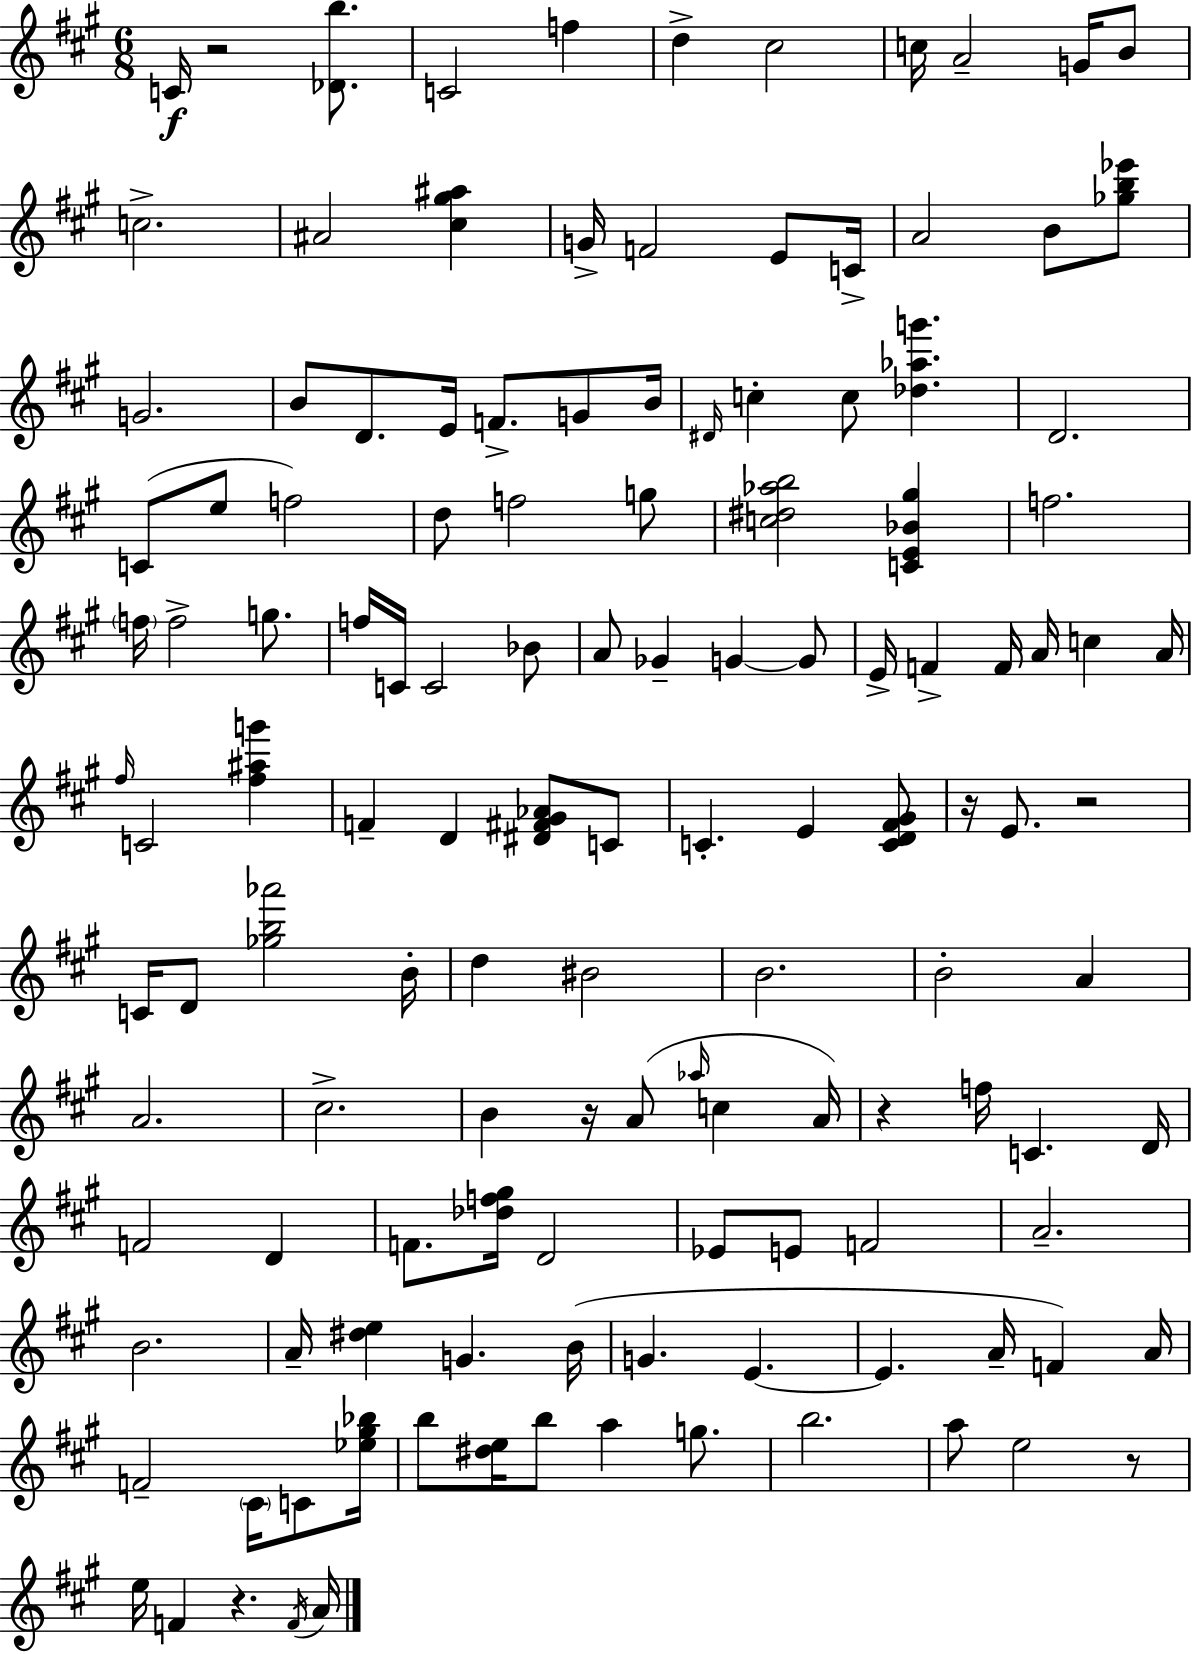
C4/s R/h [Db4,B5]/e. C4/h F5/q D5/q C#5/h C5/s A4/h G4/s B4/e C5/h. A#4/h [C#5,G#5,A#5]/q G4/s F4/h E4/e C4/s A4/h B4/e [Gb5,B5,Eb6]/e G4/h. B4/e D4/e. E4/s F4/e. G4/e B4/s {D#4/s} C5/q C5/e [Db5,Ab5,G6]/q. D4/h. C4/e E5/e F5/h D5/e F5/h G5/e [C5,D#5,Ab5,B5]/h [C4,E4,Bb4,G#5]/q F5/h. F5/s F5/h G5/e. F5/s C4/s C4/h Bb4/e A4/e Gb4/q G4/q G4/e E4/s F4/q F4/s A4/s C5/q A4/s {F#5/s} C4/h [F#5,A#5,G6]/q F4/q D4/q [D#4,F#4,G#4,Ab4]/e C4/e C4/q. E4/q [C4,D4,F#4,G#4]/e R/s E4/e. R/h C4/s D4/e [Gb5,B5,Ab6]/h B4/s D5/q B#4/h B4/h. B4/h A4/q A4/h. C#5/h. B4/q R/s A4/e {Ab5/s} C5/q A4/s R/q F5/s C4/q. D4/s F4/h D4/q F4/e. [Db5,F5,G#5]/s D4/h Eb4/e E4/e F4/h A4/h. B4/h. A4/s [D#5,E5]/q G4/q. B4/s G4/q. E4/q. E4/q. A4/s F4/q A4/s F4/h C#4/s C4/e [Eb5,G#5,Bb5]/s B5/e [D#5,E5]/s B5/e A5/q G5/e. B5/h. A5/e E5/h R/e E5/s F4/q R/q. {F4/s} A4/s